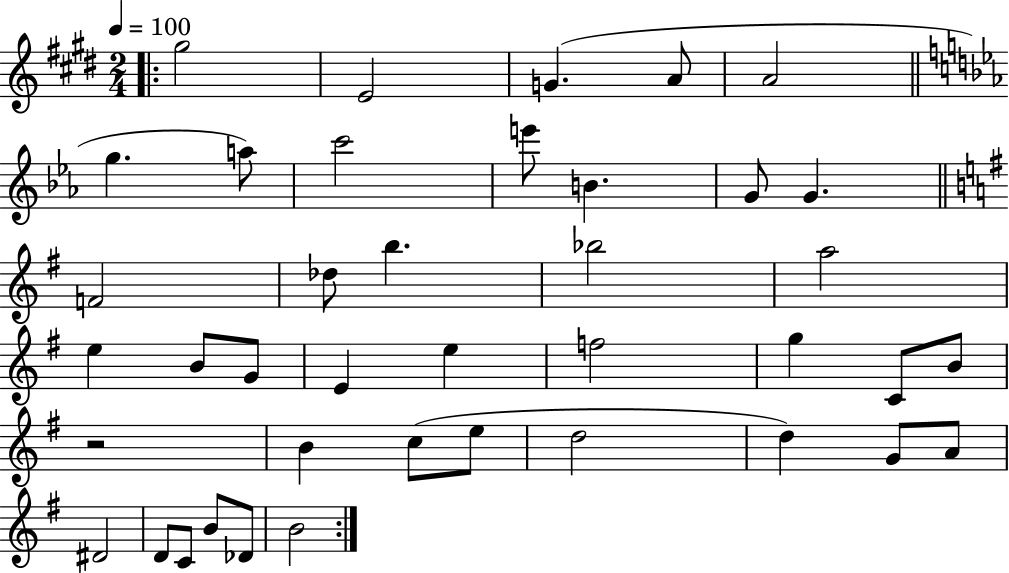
G#5/h E4/h G4/q. A4/e A4/h G5/q. A5/e C6/h E6/e B4/q. G4/e G4/q. F4/h Db5/e B5/q. Bb5/h A5/h E5/q B4/e G4/e E4/q E5/q F5/h G5/q C4/e B4/e R/h B4/q C5/e E5/e D5/h D5/q G4/e A4/e D#4/h D4/e C4/e B4/e Db4/e B4/h